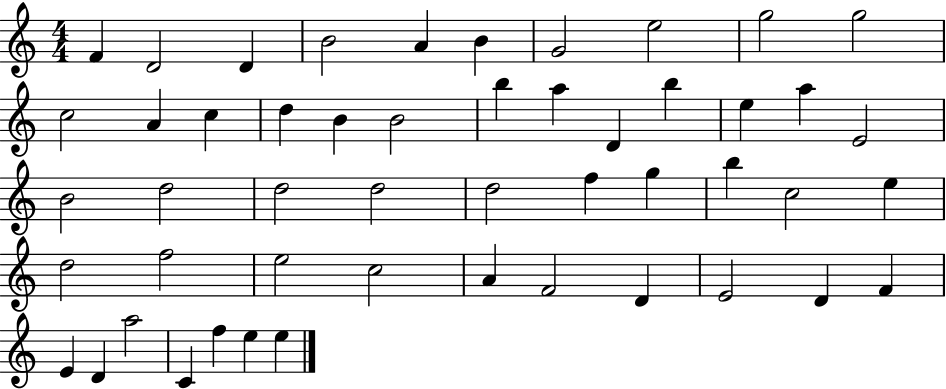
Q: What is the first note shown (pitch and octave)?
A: F4